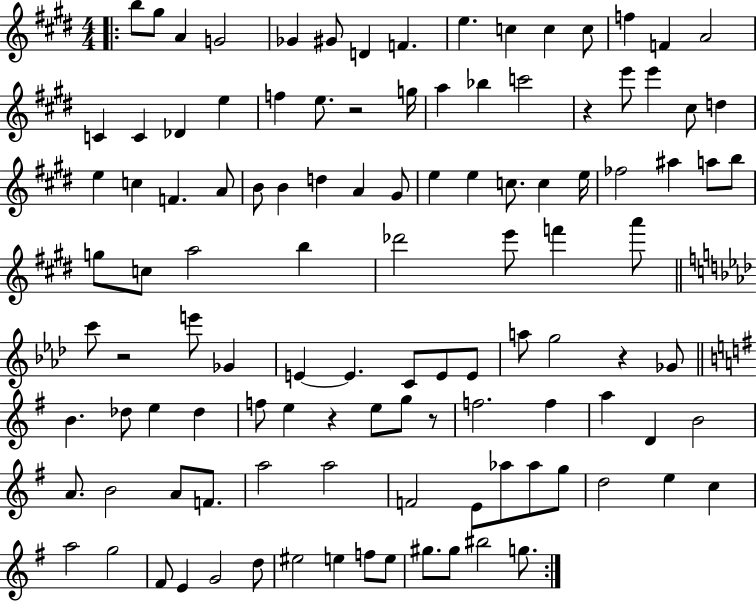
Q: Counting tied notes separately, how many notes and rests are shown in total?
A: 113